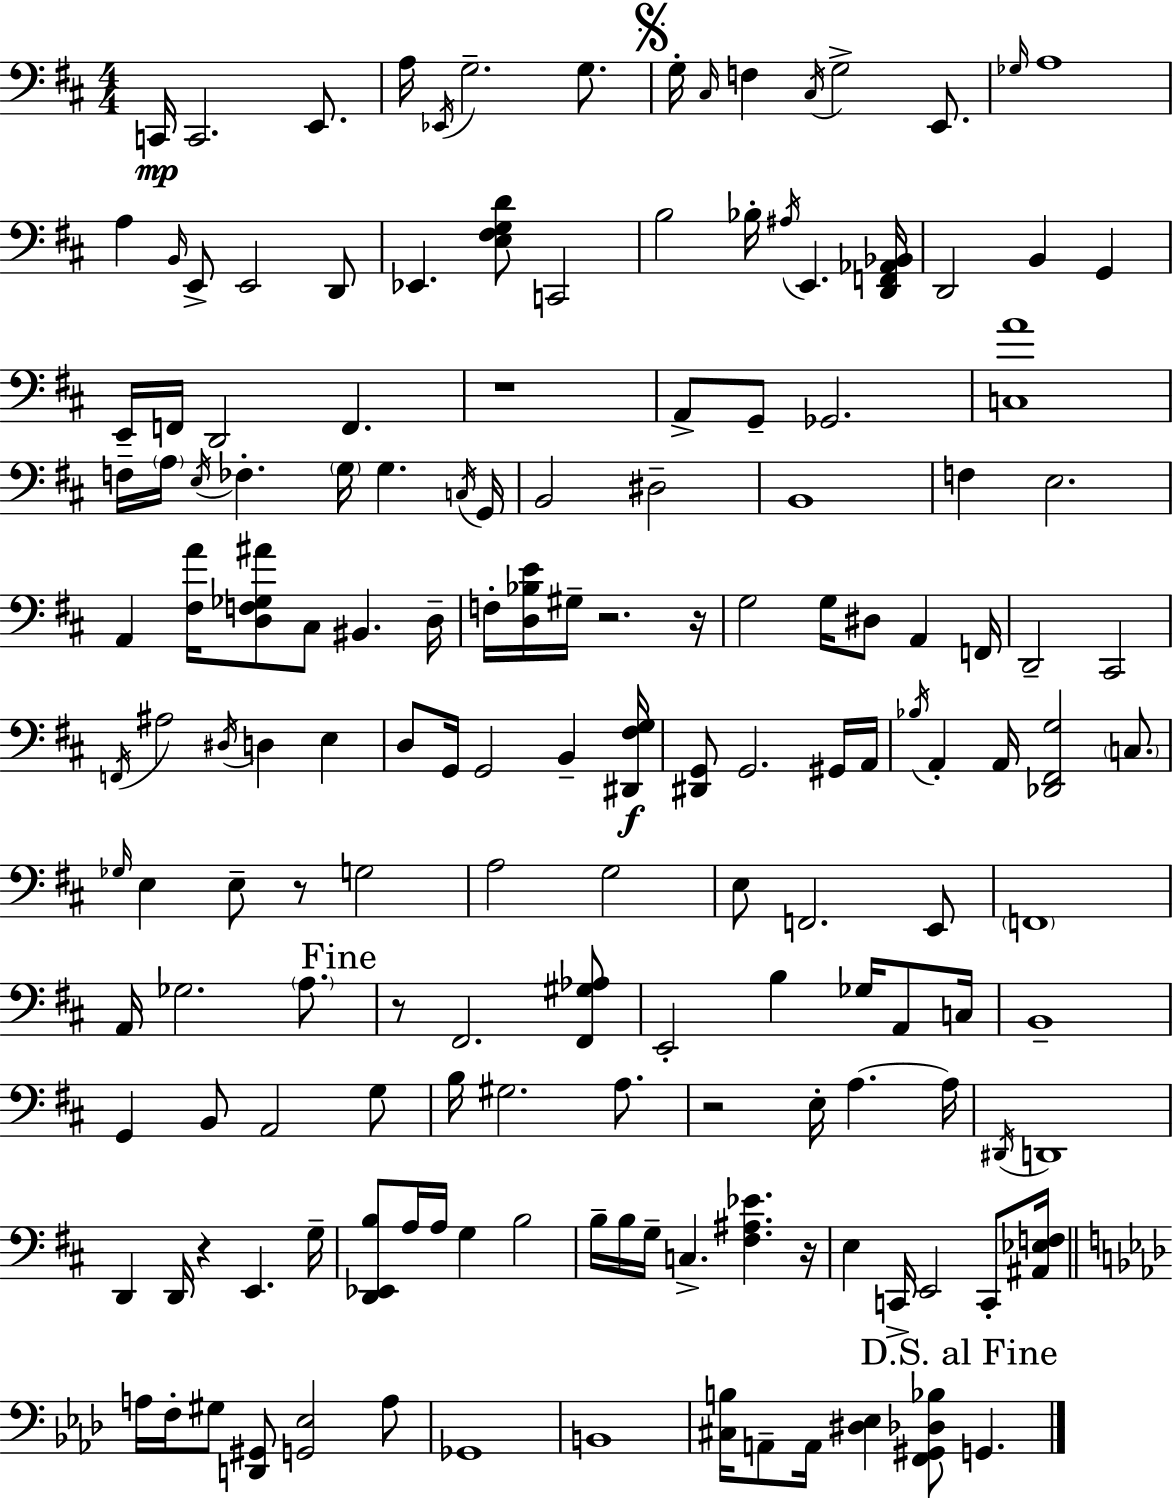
X:1
T:
M:4/4
L:1/8
K:D clef=bass
!mp!=C,,/2 =C,,6 E,,3/2 | A,/2 {/_E,,/2} !tenuto!G,6 G,3/2 !segno!| .G,/2 {C,/2} =F,2 {/C,/2} !accent!G,4 E,,3/2 | {_G,/2} A,8 |
A,2 {B,,/2} !accent!E,, E,,4 D,, | _E,,3 [=E,F,G,D] =C,,4 | B,4 ._B,/2 {/^A,/2} E,,3 [D,,=F,,_A,,_B,,]/2 | D,,4 B,,2 G,,2 |
!tenuto!E,,/2 =F,,/2 D,,4 =F,,3 | z8 | !accent!A,, !tenuto!G,, _G,,6 | [=C,A]8 |
!tenuto!=F,/2 A,/2 {/E,/2} ._F,3 G,/2 G,3 {/=C,/2} G,,/2 | B,,4 !tenuto!^D,4 | B,,8 | =F,2 E,6 |
A,,2 [F,A]/2 [D,=F,_G,^A] C, ^B,,3 !tenuto!D,/2 | .=F,/2 [D,_B,E]/2 !tenuto!^G,/2 z6 z/2 | G,4 G,/2 ^D, A,,2 =F,,/2 | !tenuto!D,,4 C,,4 |
{/=F,,/2} ^A,4 {/^D,/2} =D,2 E,2 | D, G,,/2 G,,4 !tenuto!B,,2 !f![^D,,F,G,]/2 | [^D,,G,,] G,,6 ^G,,/2 A,,/2 | {/_B,/2} .A,,2 A,,/2 [_D,,F,,G,]4 =C,3/2 |
{_G,/2} E,2 !tenuto!E, z =G,4 | A,4 G,4 | E, =F,,6 E,, | =F,,8 |
A,,/2 _G,6 A,3/2 "^Fine"| z F,,6 [F,,^G,_A,] | .E,,4 B,2 _G,/2 A,, =C,/2 | !tenuto!B,,8 |
G,,2 B,, A,,4 G, | B,/2 ^G,6 A,3/2 | z4 .E,/2 A,3- A,/2 | {/^D,,/2} =D,,8 |
D,,2 D,,/2 z2 E,,3 !tenuto!G,/2 | [D,,_E,,B,] A,/2 A,/2 G,2 B,4 | !tenuto!B,/2 B,/2 !tenuto!G,/2 !accent!=C,3 [F,^A,_E]3 z/2 | E,2 !accent!=C,,/2 E,,4 .=C,, [^A,,_E,=F,]/2 ||
K:Ab clef=bass
=A,/2 .F,/2 ^G, [=D,,^G,,] [=G,,E,]4 =A, | _G,,8 | =B,,8 | [^C,=B,]/2 !tenuto!=A,, =A,,/2 [^D,E,]2 [F,,^G,,_D,_B,] =G,,3 "^D.S. al Fine"|]